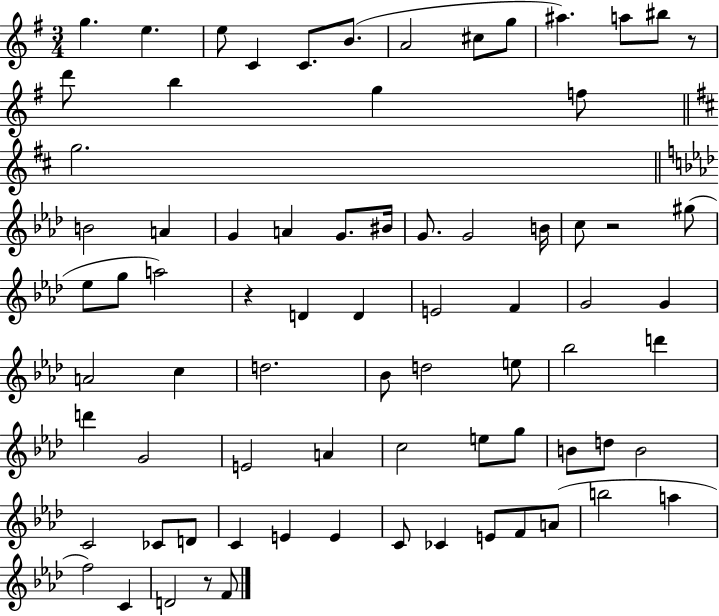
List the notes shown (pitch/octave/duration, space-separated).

G5/q. E5/q. E5/e C4/q C4/e. B4/e. A4/h C#5/e G5/e A#5/q. A5/e B#5/e R/e D6/e B5/q G5/q F5/e G5/h. B4/h A4/q G4/q A4/q G4/e. B#4/s G4/e. G4/h B4/s C5/e R/h G#5/e Eb5/e G5/e A5/h R/q D4/q D4/q E4/h F4/q G4/h G4/q A4/h C5/q D5/h. Bb4/e D5/h E5/e Bb5/h D6/q D6/q G4/h E4/h A4/q C5/h E5/e G5/e B4/e D5/e B4/h C4/h Cb4/e D4/e C4/q E4/q E4/q C4/e Cb4/q E4/e F4/e A4/e B5/h A5/q F5/h C4/q D4/h R/e F4/e